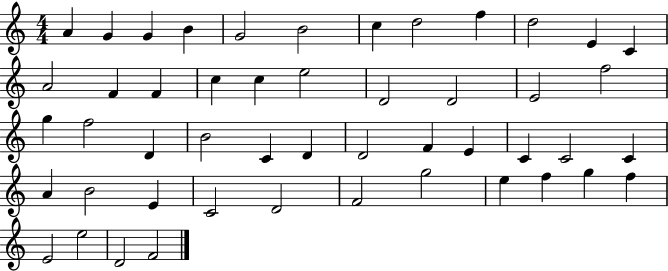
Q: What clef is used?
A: treble